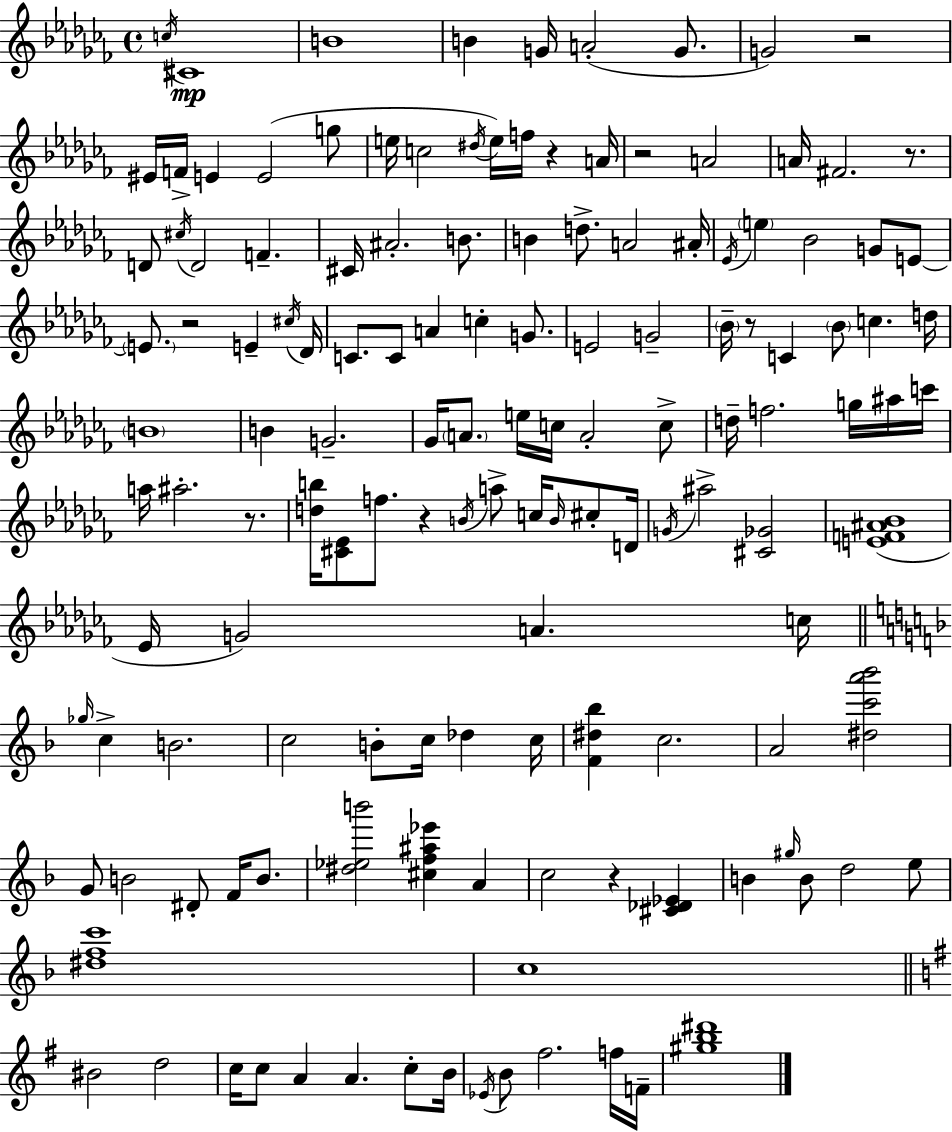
{
  \clef treble
  \time 4/4
  \defaultTimeSignature
  \key aes \minor
  \acciaccatura { c''16 }\mp cis'1 | b'1 | b'4 g'16 a'2-.( g'8. | g'2) r2 | \break eis'16 f'16-> e'4 e'2( g''8 | e''16 c''2 \acciaccatura { dis''16 }) e''16 f''16 r4 a'16 | r2 a'2 | a'16 fis'2. r8. | \break d'8 \acciaccatura { cis''16 } d'2 f'4.-- | cis'16 ais'2.-. b'8. | b'4 d''8.-> a'2 ais'16-. | \acciaccatura { ees'16 } \parenthesize e''4 bes'2 g'8 e'8~ | \break \parenthesize e'8. r2 e'4-- \acciaccatura { cis''16 } des'16 | c'8. c'8 a'4 c''4-. g'8. | e'2 g'2-- | \parenthesize bes'16-- r8 c'4 \parenthesize bes'8 c''4. d''16 | \break \parenthesize b'1 | b'4 g'2.-- | ges'16 \parenthesize a'8. e''16 c''16 a'2-. c''8-> | d''16-- f''2. g''16 ais''16 c'''16 | \break a''16 ais''2.-. r8. | <d'' b''>16 <cis' ees'>8 f''8. r4 \acciaccatura { b'16 } a''8-> c''16 \grace { b'16 } cis''8-. d'16 | \acciaccatura { g'16 } ais''2-> <cis' ges'>2 | <e' f' ais' bes'>1( | \break ees'16 g'2) a'4. c''16 | \bar "||" \break \key d \minor \grace { ges''16 } c''4-> b'2. | c''2 b'8-. c''16 des''4 c''16 | <f' dis'' bes''>4 c''2. | a'2 <dis'' c''' a''' bes'''>2 | \break g'8 b'2 dis'8-. f'16 b'8. | <dis'' ees'' b'''>2 <cis'' f'' ais'' ees'''>4 a'4 | c''2 r4 <cis' des' ees'>4 | b'4 \grace { gis''16 } b'8 d''2 e''8 | \break <dis'' f'' c'''>1 | c''1 | \bar "||" \break \key g \major bis'2 d''2 | c''16 c''8 a'4 a'4. c''8-. b'16 | \acciaccatura { ees'16 } b'8 fis''2. f''16 f'16-- | <gis'' b'' dis'''>1 | \break \bar "|."
}